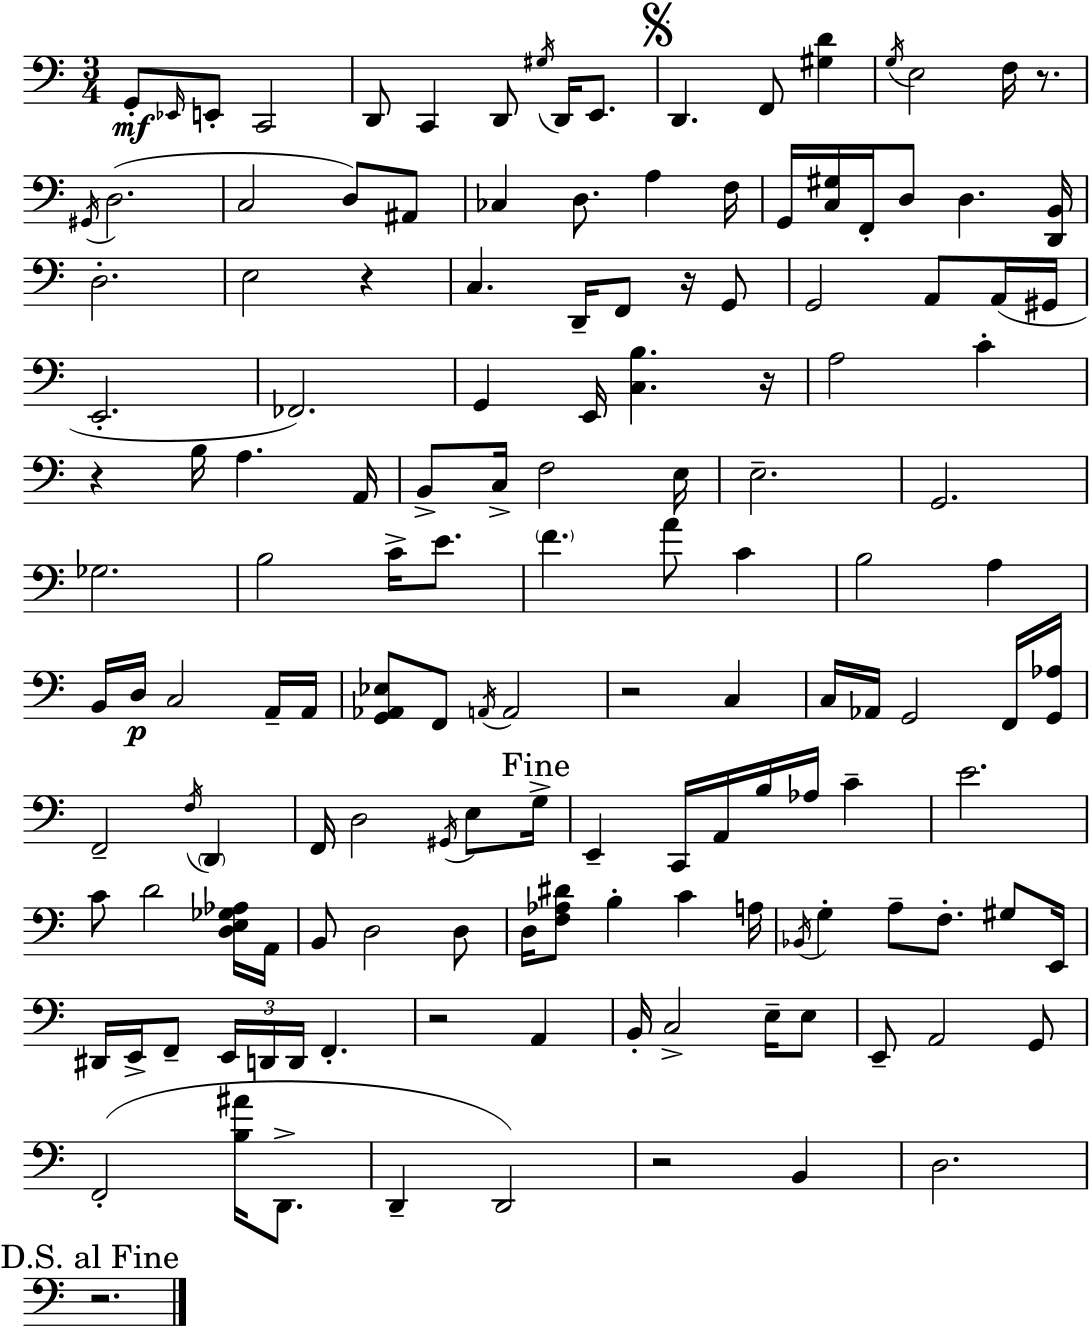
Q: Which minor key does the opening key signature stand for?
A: A minor